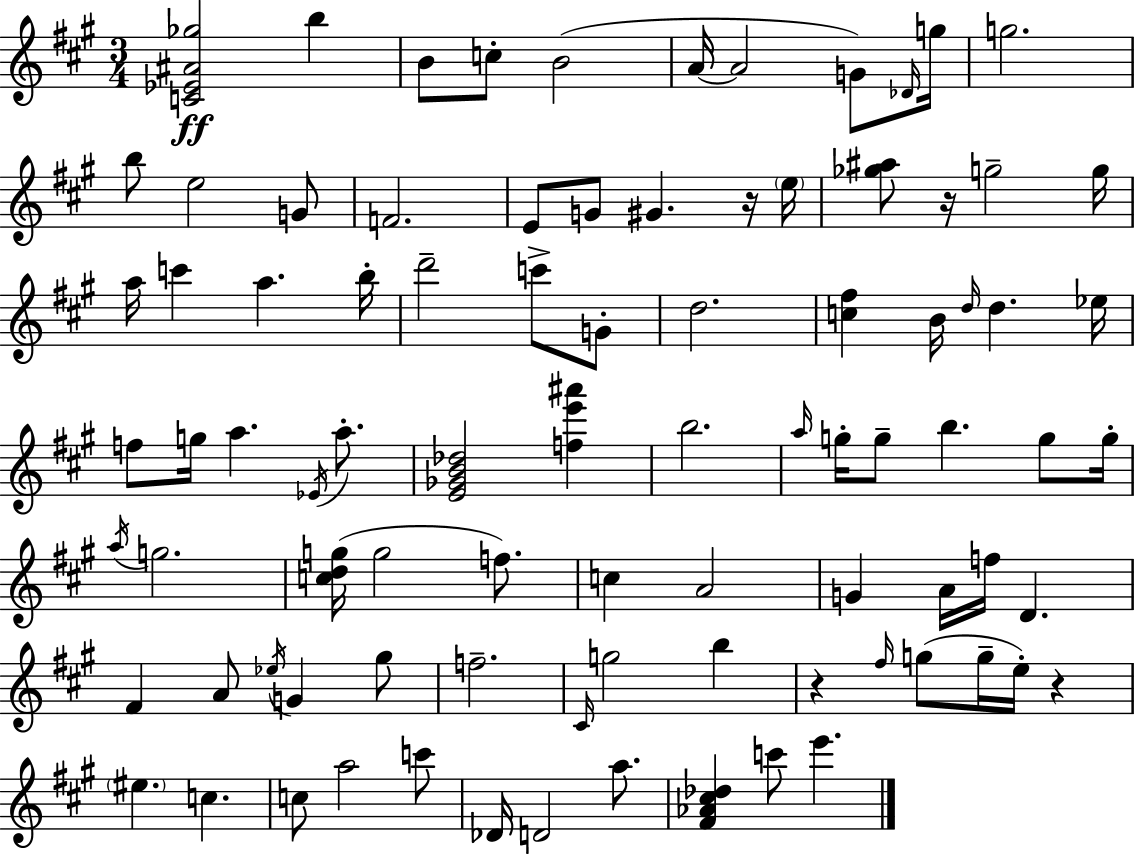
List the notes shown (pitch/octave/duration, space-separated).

[C4,Eb4,A#4,Gb5]/h B5/q B4/e C5/e B4/h A4/s A4/h G4/e {Db4/s} G5/s G5/h. B5/e E5/h G4/e F4/h. E4/e G4/e G#4/q. R/s E5/s [Gb5,A#5]/e R/s G5/h G5/s A5/s C6/q A5/q. B5/s D6/h C6/e G4/e D5/h. [C5,F#5]/q B4/s {D5/s} D5/q. Eb5/s F5/e G5/s A5/q. {Eb4/s} A5/e. [E4,Gb4,B4,Db5]/h [F5,E6,A#6]/q B5/h. {A5/s} G5/s G5/e B5/q. G5/e G5/s {A5/s} G5/h. [C5,D5,G5]/s G5/h F5/e. C5/q A4/h G4/q A4/s F5/s D4/q. F#4/q A4/e {Eb5/s} G4/q G#5/e F5/h. {C#4/s} G5/h B5/q R/q {F#5/s} G5/e G5/s E5/s R/q E#5/q. C5/q. C5/e A5/h C6/e Db4/s D4/h A5/e. [F#4,Ab4,C#5,Db5]/q C6/e E6/q.